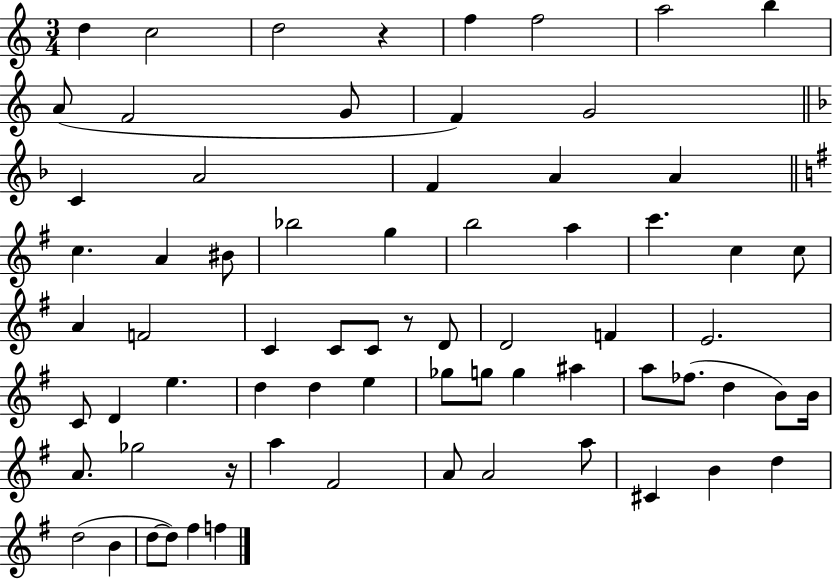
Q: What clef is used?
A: treble